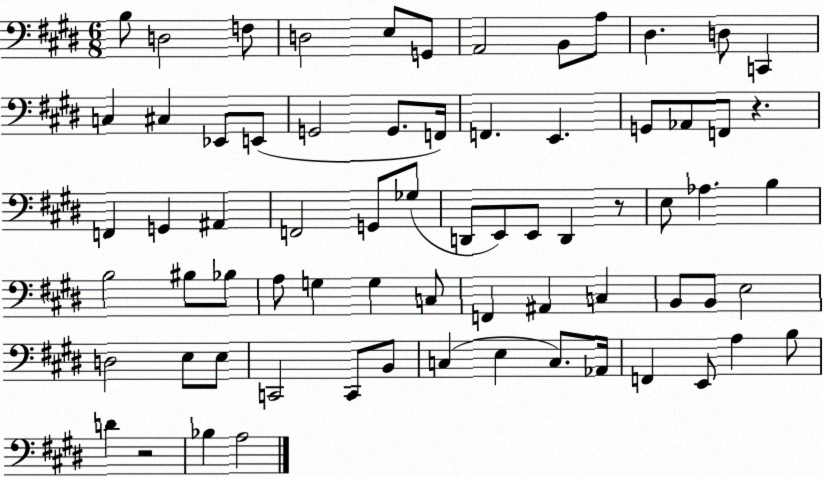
X:1
T:
M:6/8
L:1/8
K:E clef=bass
B, =D,4 =F, | =D,4 E, =G,, | A,,4 B,, A, | D,3 =D, =C,,2 |
=C,2 ^C,2 _E,, (=E,, | =G,,4 =G,,3/2 =F,,/2) | =F,,3 E,,3 | =G,, _A,, =F,, z3 |
=F,,2 =G,,2 ^A,,2 | =F,,4 =G,, (_G, | =D,, E,,) E,, =D,,2 z | E, _A,3 B,2 |
B,4 ^B, _B, | A, =G,2 =G,2 =C, | =F,,2 ^A,,2 =C,2 | B,, B,, E,4 |
=D,4 E, E, | =C,,4 =C,, B,, | (=C,2 E,2 =C,3/2) _A,,/2 | =F,,2 E,, A,2 B, |
=D2 z4 | _B,2 A,4 |]